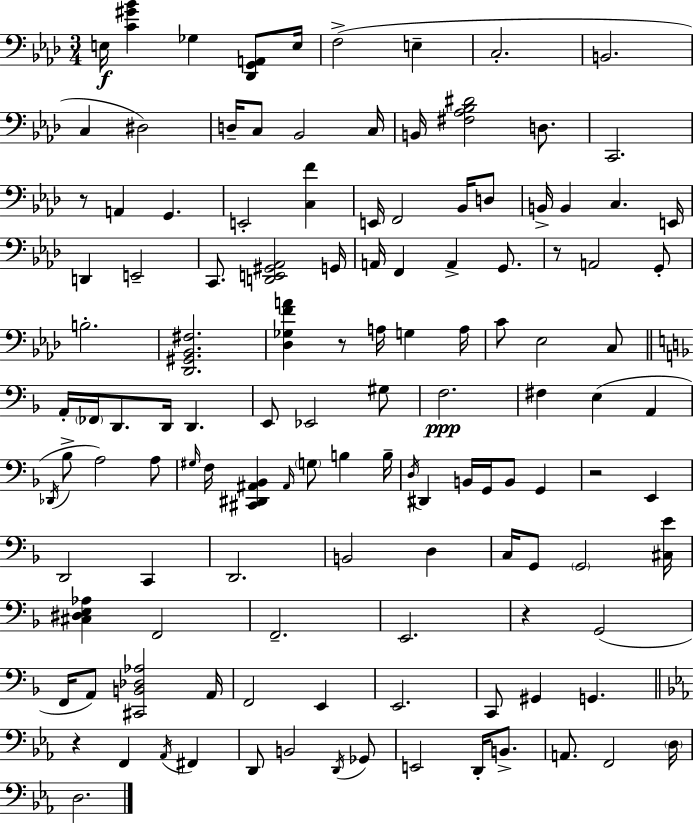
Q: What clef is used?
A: bass